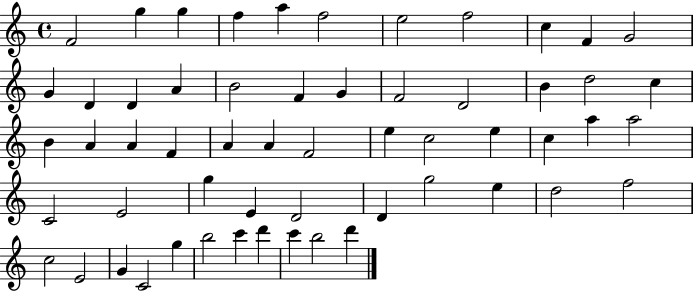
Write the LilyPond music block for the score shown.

{
  \clef treble
  \time 4/4
  \defaultTimeSignature
  \key c \major
  f'2 g''4 g''4 | f''4 a''4 f''2 | e''2 f''2 | c''4 f'4 g'2 | \break g'4 d'4 d'4 a'4 | b'2 f'4 g'4 | f'2 d'2 | b'4 d''2 c''4 | \break b'4 a'4 a'4 f'4 | a'4 a'4 f'2 | e''4 c''2 e''4 | c''4 a''4 a''2 | \break c'2 e'2 | g''4 e'4 d'2 | d'4 g''2 e''4 | d''2 f''2 | \break c''2 e'2 | g'4 c'2 g''4 | b''2 c'''4 d'''4 | c'''4 b''2 d'''4 | \break \bar "|."
}